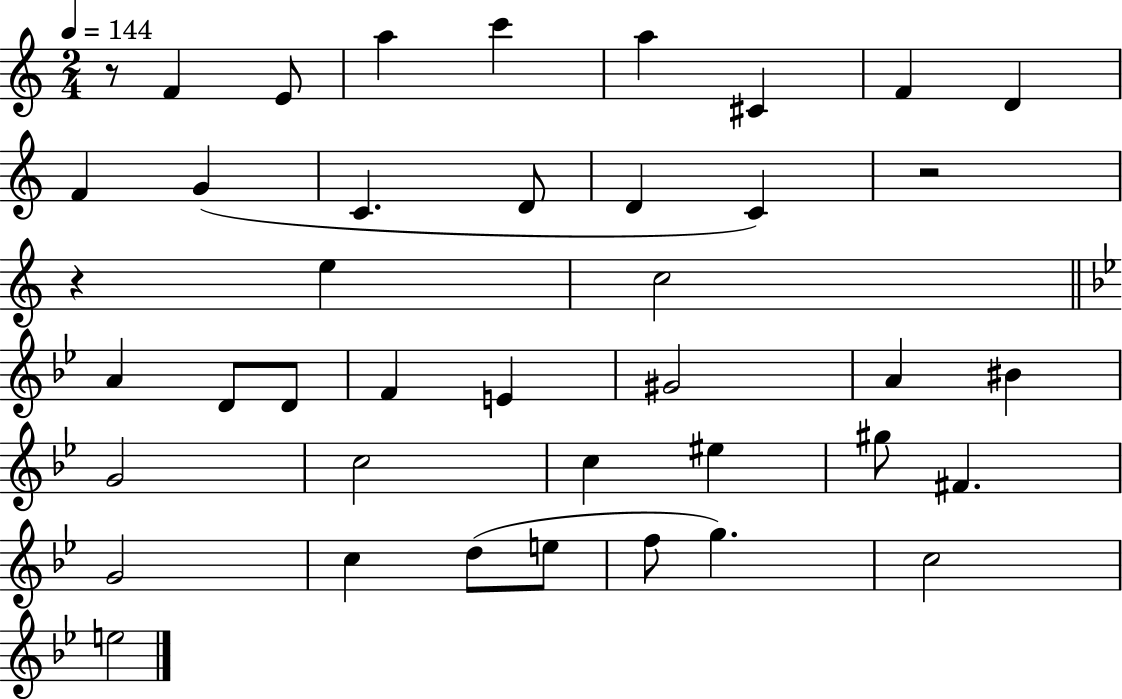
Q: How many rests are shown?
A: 3